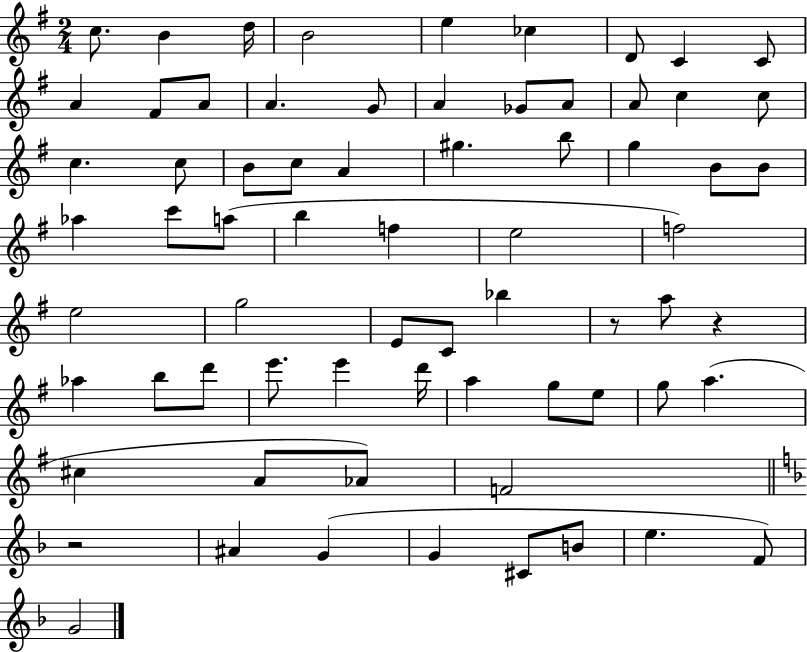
C5/e. B4/q D5/s B4/h E5/q Cb5/q D4/e C4/q C4/e A4/q F#4/e A4/e A4/q. G4/e A4/q Gb4/e A4/e A4/e C5/q C5/e C5/q. C5/e B4/e C5/e A4/q G#5/q. B5/e G5/q B4/e B4/e Ab5/q C6/e A5/e B5/q F5/q E5/h F5/h E5/h G5/h E4/e C4/e Bb5/q R/e A5/e R/q Ab5/q B5/e D6/e E6/e. E6/q D6/s A5/q G5/e E5/e G5/e A5/q. C#5/q A4/e Ab4/e F4/h R/h A#4/q G4/q G4/q C#4/e B4/e E5/q. F4/e G4/h